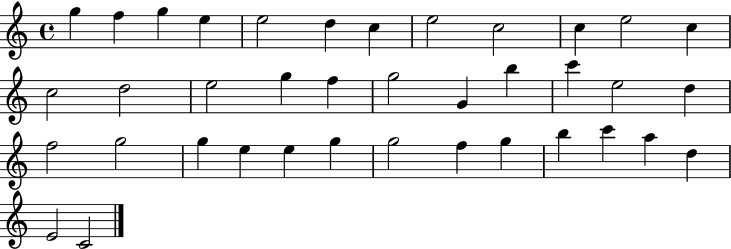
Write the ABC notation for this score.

X:1
T:
M:C
L:1/8
K:C
g2 f2 g2 e2 | e4 d2 c2 | e4 c4 | c2 e4 c2 |
c4 d4 | e4 g2 f2 | g4 G2 b2 | c'2 e4 d2 |
f4 g4 | g2 e2 e2 g2 | g4 f2 g2 | b2 c'2 a2 d2 |
E4 C4 |]